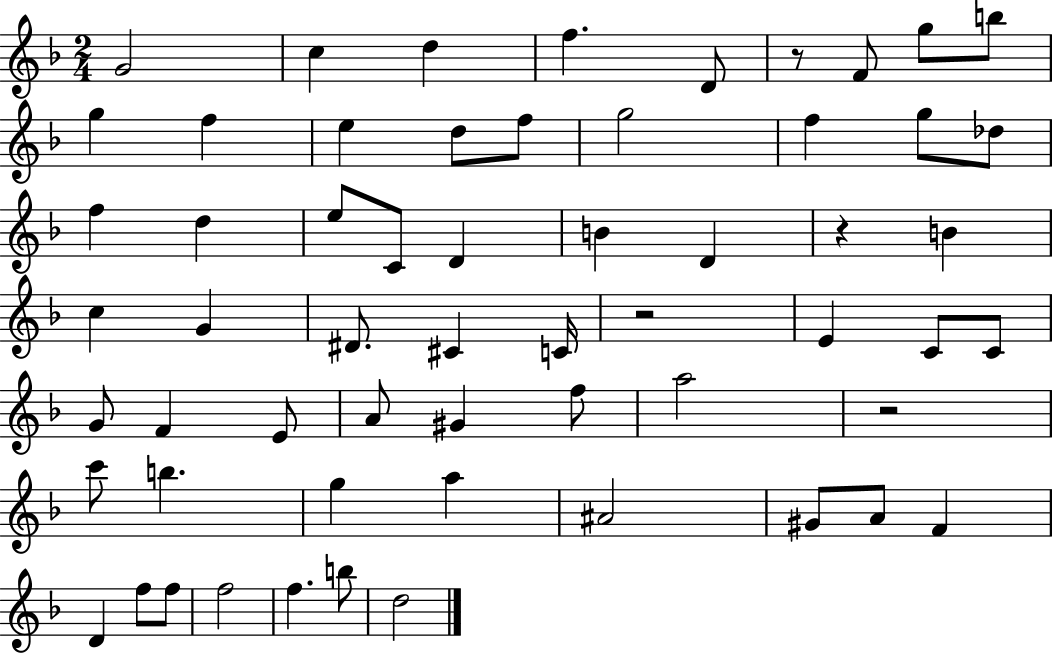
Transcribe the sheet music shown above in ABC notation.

X:1
T:
M:2/4
L:1/8
K:F
G4 | c2 d2 | f3 D | z F g =b |
g2 f2 | e2 d f | g4 | f2 g _d |
f2 d2 | e C D2 | =B2 D2 | z2 =B2 |
c2 G2 | ^D3/2 ^C2 =C/2 | z4 | E2 C C |
G F2 E | A ^G2 f | a4 | z4 |
c' =b3 | g2 a2 | ^A4 | ^G A F2 |
D2 f f | f4 | f3 =b | d4 |]